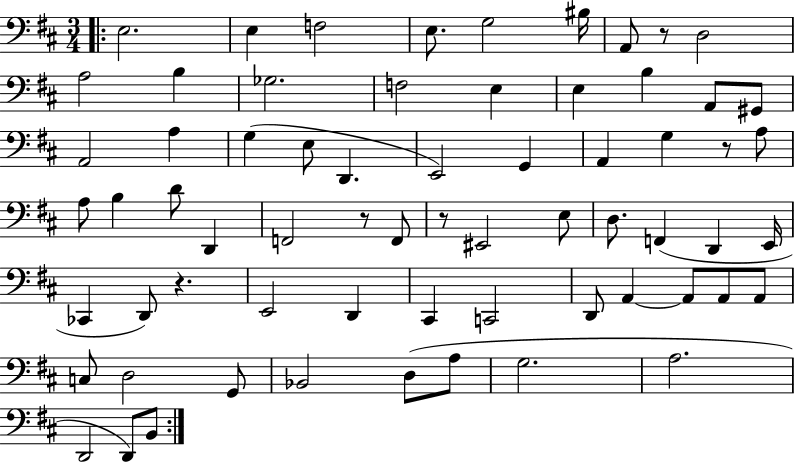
{
  \clef bass
  \numericTimeSignature
  \time 3/4
  \key d \major
  \repeat volta 2 { \bar ".|:" e2. | e4 f2 | e8. g2 bis16 | a,8 r8 d2 | \break a2 b4 | ges2. | f2 e4 | e4 b4 a,8 gis,8 | \break a,2 a4 | g4( e8 d,4. | e,2) g,4 | a,4 g4 r8 a8 | \break a8 b4 d'8 d,4 | f,2 r8 f,8 | r8 eis,2 e8 | d8. f,4( d,4 e,16 | \break ces,4 d,8) r4. | e,2 d,4 | cis,4 c,2 | d,8 a,4~ a,8 a,8 a,8 | \break c8 d2 g,8 | bes,2 d8( a8 | g2. | a2. | \break d,2 d,8) b,8 | }
}